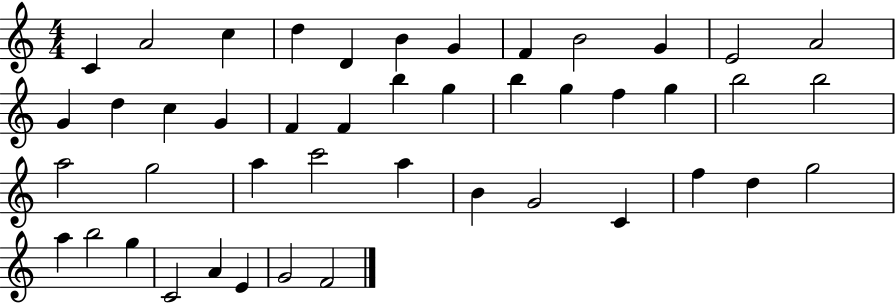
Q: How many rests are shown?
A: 0